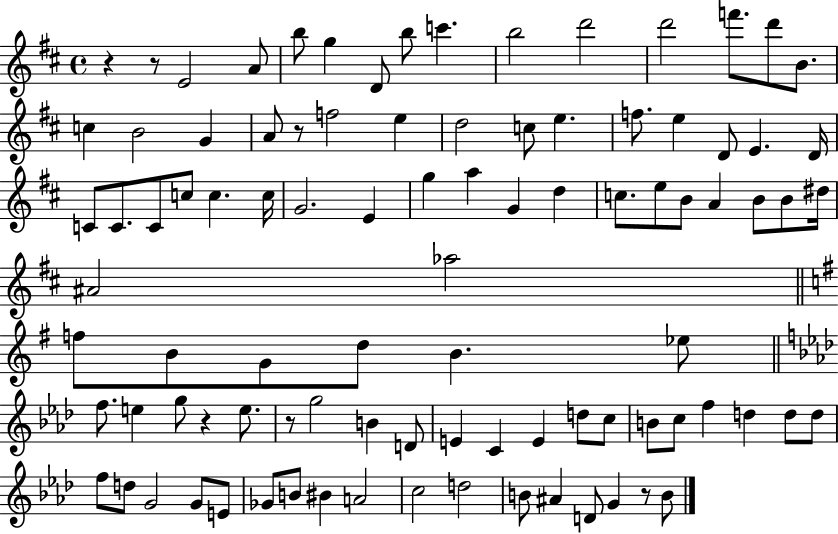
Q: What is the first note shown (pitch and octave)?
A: E4